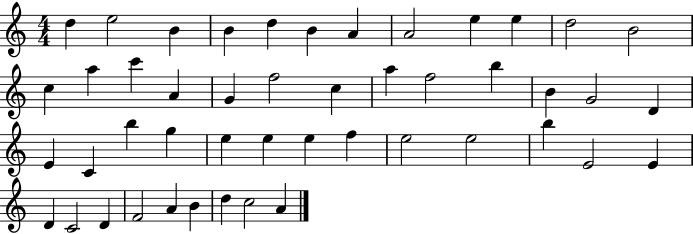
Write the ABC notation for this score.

X:1
T:
M:4/4
L:1/8
K:C
d2 e4 B2 | B2 d2 B2 A2 | A4 e2 e2 | d4 B4 |
c2 a2 c'2 A2 | G2 f4 c2 | a2 f4 b2 | B2 G4 D2 |
E2 C2 b2 g2 | e2 e2 e2 f2 | e4 e4 | b2 E4 E2 |
D2 C4 D2 | F4 A2 B2 | d2 c4 A2 |]